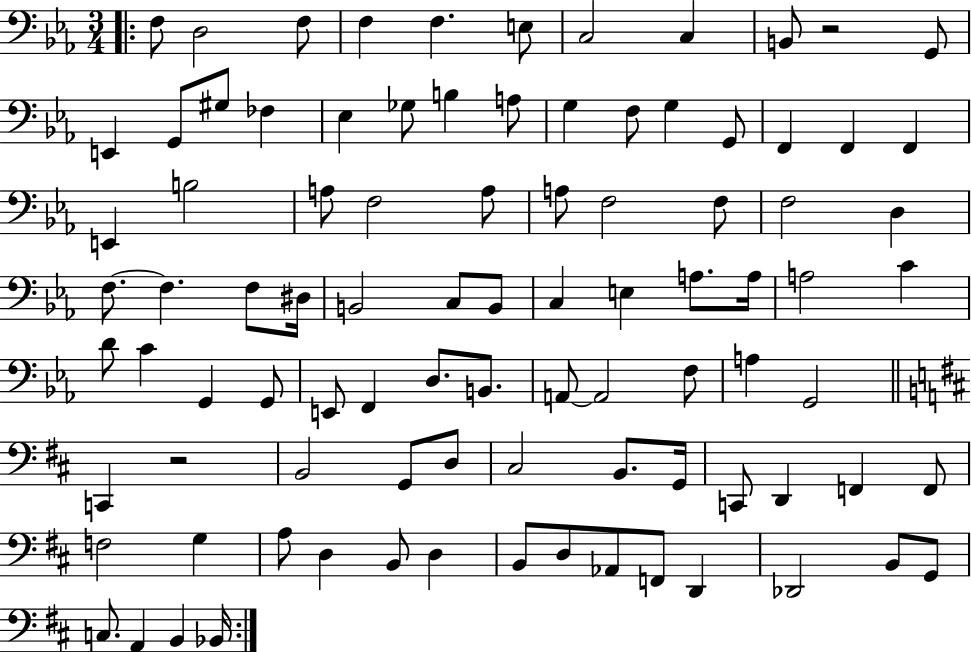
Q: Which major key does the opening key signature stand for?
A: Eb major